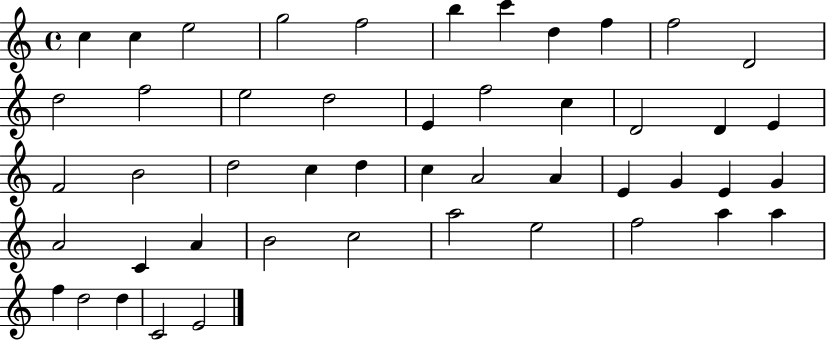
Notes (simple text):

C5/q C5/q E5/h G5/h F5/h B5/q C6/q D5/q F5/q F5/h D4/h D5/h F5/h E5/h D5/h E4/q F5/h C5/q D4/h D4/q E4/q F4/h B4/h D5/h C5/q D5/q C5/q A4/h A4/q E4/q G4/q E4/q G4/q A4/h C4/q A4/q B4/h C5/h A5/h E5/h F5/h A5/q A5/q F5/q D5/h D5/q C4/h E4/h